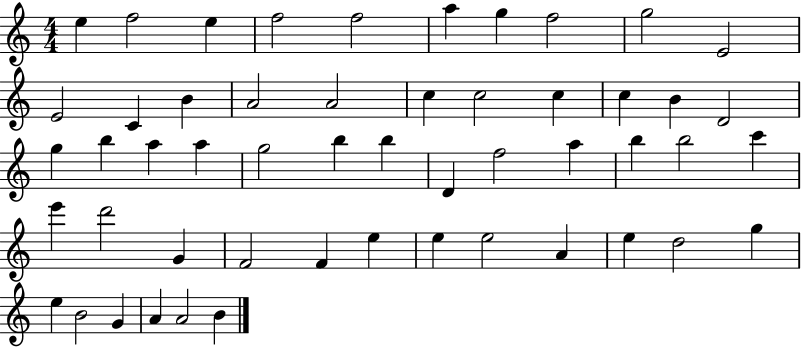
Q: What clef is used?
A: treble